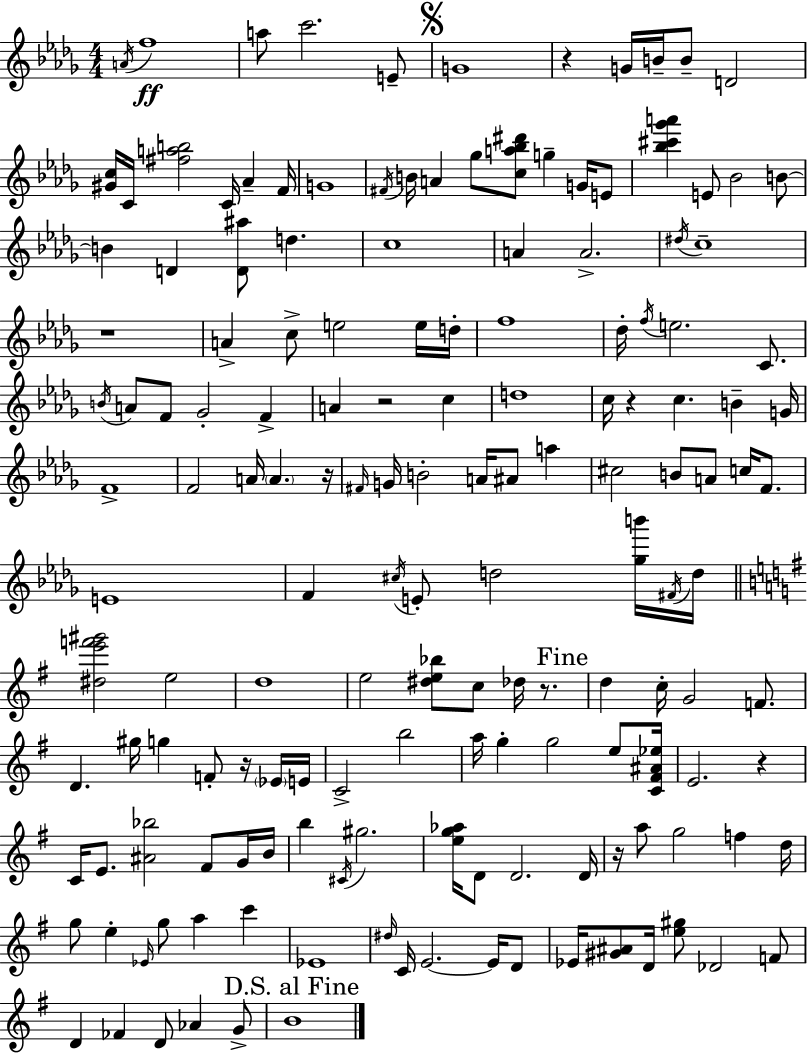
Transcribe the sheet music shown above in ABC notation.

X:1
T:
M:4/4
L:1/8
K:Bbm
{/=A/2} !ff!f8 | =a c'6 !tenuto!=E !segno!| =G8 | z2 =G/2 !tenuto!=B/2 !tenuto!=B =D4 |
[^Gc]/2 C/2 [^f=a=b]4 C/2 !tenuto!_A2 =F/2 | =G8 | {/^F/2} =B/2 =A2 g [c=a_b^d'] !tenuto!=g2 =G/2 =E | [b^c'g'=a']2 =E B4 =B- |
=B2 =D2 [=D^a] =d3 | c8 | =A2 !accent!=A6 | {/^d/2} !tenuto!c8 |
z8 | !accent!=A2 !accent!c =e4 =e/2 .=d/2 | f8 | .d/2 {/f/2} =e6 C3/2 |
{/=B/2} =A F .G4 !accent!F2 | =A2 z4 c2 | =d8 | c/2 z2 c3 !tenuto!=B2 =G/2 |
!accent!F8 | F4 =A/2 =A3 z/2 | {^F/2} =G/2 .=B4 =A/2 ^A =a2 | ^c4 =B =A =c/2 F3/2 |
=E8 | F2 {/^c/2} .=E =d4 [g=b']/2 {/^F/2} =d/2 ||
K:G
[^de'=f'^g']4 e4 | d8 | e4 [^de_b] c _d/2 z3/2 "^Fine"| d2 .c/2 G4 =F3/2 |
D3 ^g/2 =g2 .=F z/2 _E/2 =E/2 | !accent!C4 b4 | a/2 .g2 g4 e [CF^A_e]/2 | E6 z2 |
C/2 E3/2 [^A_b]4 F G/2 =B/2 | b2 {/^C/2} ^g6 | [eg_a]/2 D D6 D/2 | z/2 a g4 =f2 d/2 |
g .e2 {_E/2} g a2 c'2 | _E8 | {^d/2} C/2 E6- E/2 =D | _E/2 [^G^A] D/2 [=e^g] _D4 =F |
D2 _F2 D _A2 !accent!G | B8 "^D.S. al Fine"|]